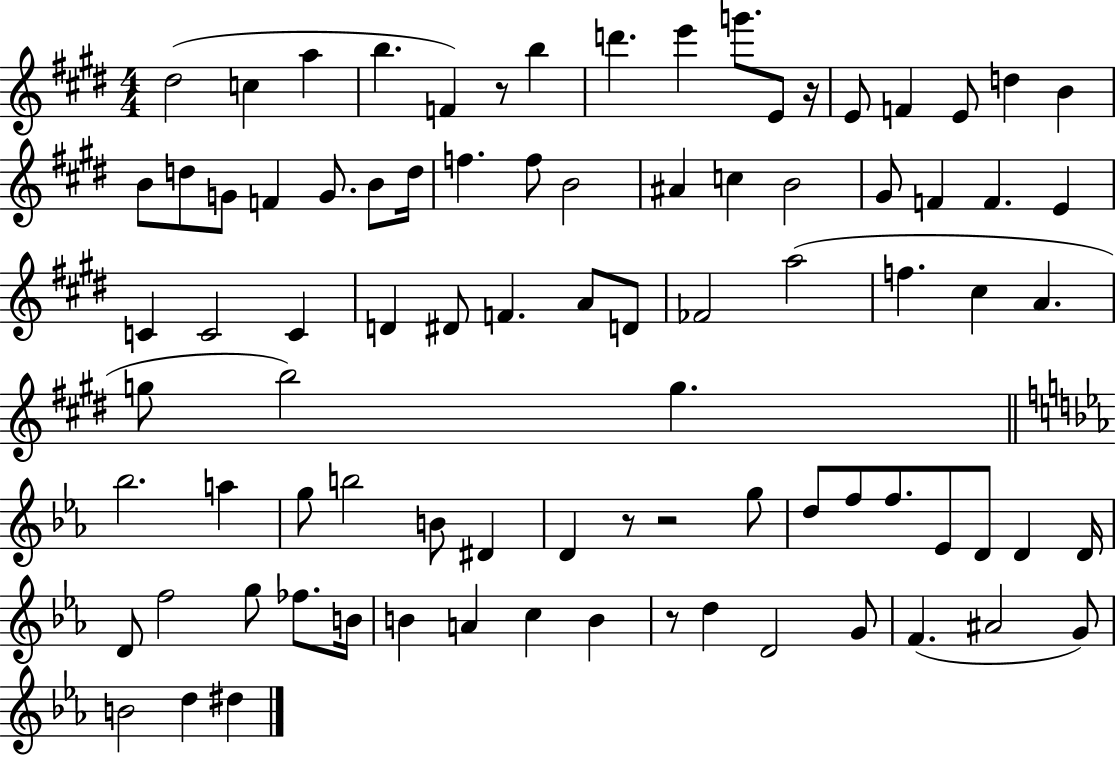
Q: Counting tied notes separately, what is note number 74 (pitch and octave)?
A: D4